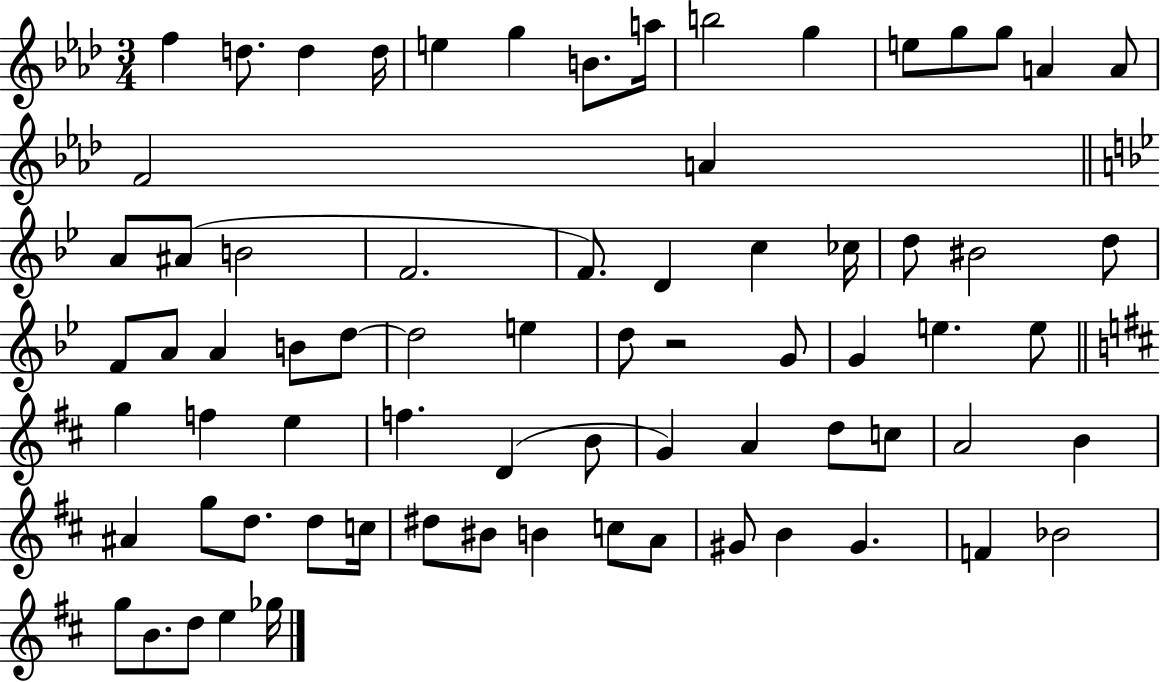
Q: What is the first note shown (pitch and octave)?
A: F5